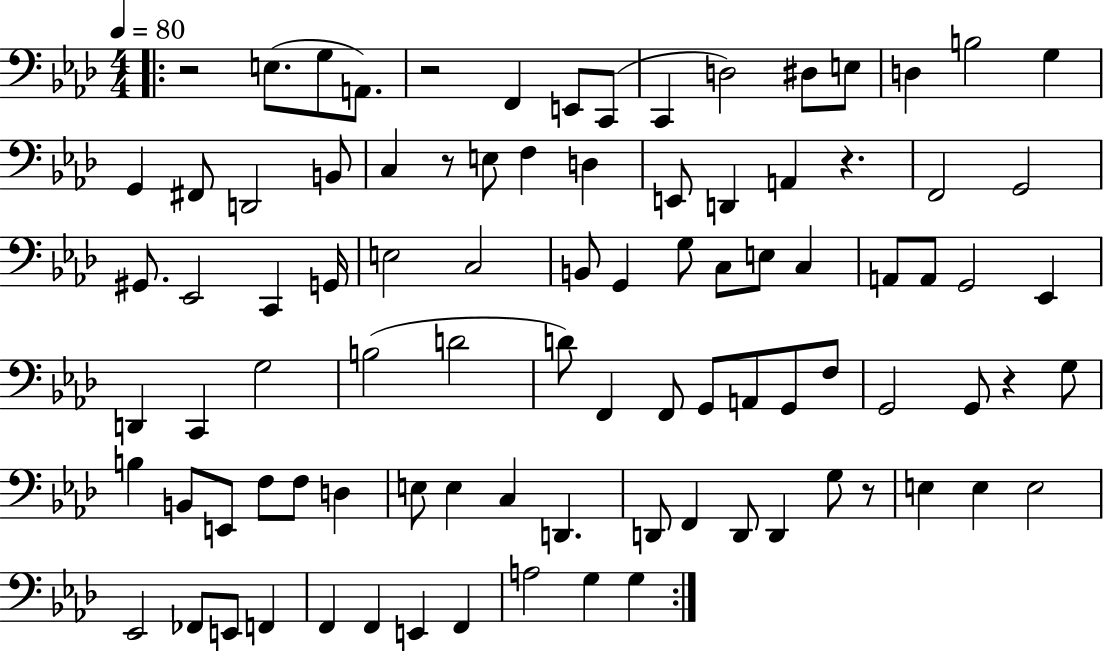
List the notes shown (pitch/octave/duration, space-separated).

R/h E3/e. G3/e A2/e. R/h F2/q E2/e C2/e C2/q D3/h D#3/e E3/e D3/q B3/h G3/q G2/q F#2/e D2/h B2/e C3/q R/e E3/e F3/q D3/q E2/e D2/q A2/q R/q. F2/h G2/h G#2/e. Eb2/h C2/q G2/s E3/h C3/h B2/e G2/q G3/e C3/e E3/e C3/q A2/e A2/e G2/h Eb2/q D2/q C2/q G3/h B3/h D4/h D4/e F2/q F2/e G2/e A2/e G2/e F3/e G2/h G2/e R/q G3/e B3/q B2/e E2/e F3/e F3/e D3/q E3/e E3/q C3/q D2/q. D2/e F2/q D2/e D2/q G3/e R/e E3/q E3/q E3/h Eb2/h Fb2/e E2/e F2/q F2/q F2/q E2/q F2/q A3/h G3/q G3/q